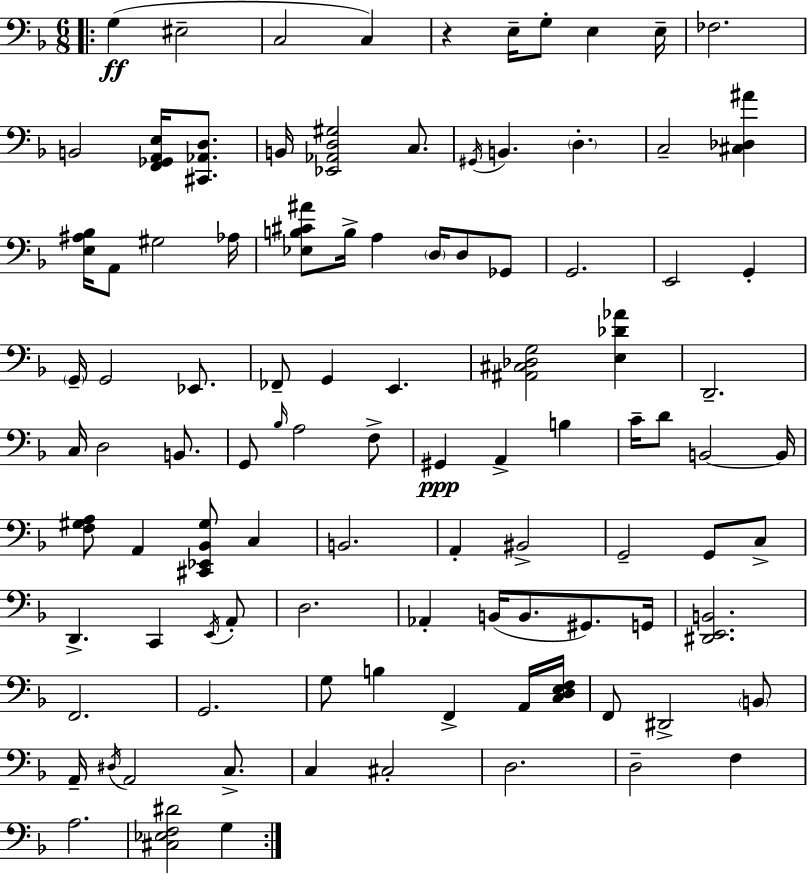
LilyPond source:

{
  \clef bass
  \numericTimeSignature
  \time 6/8
  \key d \minor
  \repeat volta 2 { \bar ".|:" g4(\ff eis2-- | c2 c4) | r4 e16-- g8-. e4 e16-- | fes2. | \break b,2 <f, ges, a, e>16 <cis, aes, d>8. | b,16 <ees, aes, d gis>2 c8. | \acciaccatura { gis,16 } b,4. \parenthesize d4.-. | c2-- <cis des ais'>4 | \break <e ais bes>16 a,8 gis2 aes16 | <ees b cis' ais'>8 b16-> a4 \parenthesize d16 d8 ges,8 | g,2. | e,2 g,4-. | \break \parenthesize g,16-- g,2 ees,8. | fes,8-- g,4 e,4. | <ais, cis des g>2 <e des' aes'>4 | d,2.-- | \break c16 d2 b,8. | g,8 \grace { bes16 } a2 f8-> | gis,4\ppp a,4-> b4 | c'16-- d'8 b,2~ b,16 | \break <f gis a>8 a,4 <cis, ees, bes, gis>8 c4 | b,2. | a,4-. bis,2-> | g,2-- g,8 c8-> | \break d,4.-> c,4 \acciaccatura { e,16 } a,8-. | d2. | aes,4-. b,16( b,8. gis,8.) g,16 | <dis, e, b,>2. | \break f,2. | g,2. | g8 b4 f,4-> a,16 <c d e f>16 | f,8 dis,2-> \parenthesize b,8 | \break a,16-- \acciaccatura { dis16 } a,2 c8.-> | c4 cis2-. | d2. | d2-- f4 | \break a2. | <cis ees f dis'>2 g4 | }
}